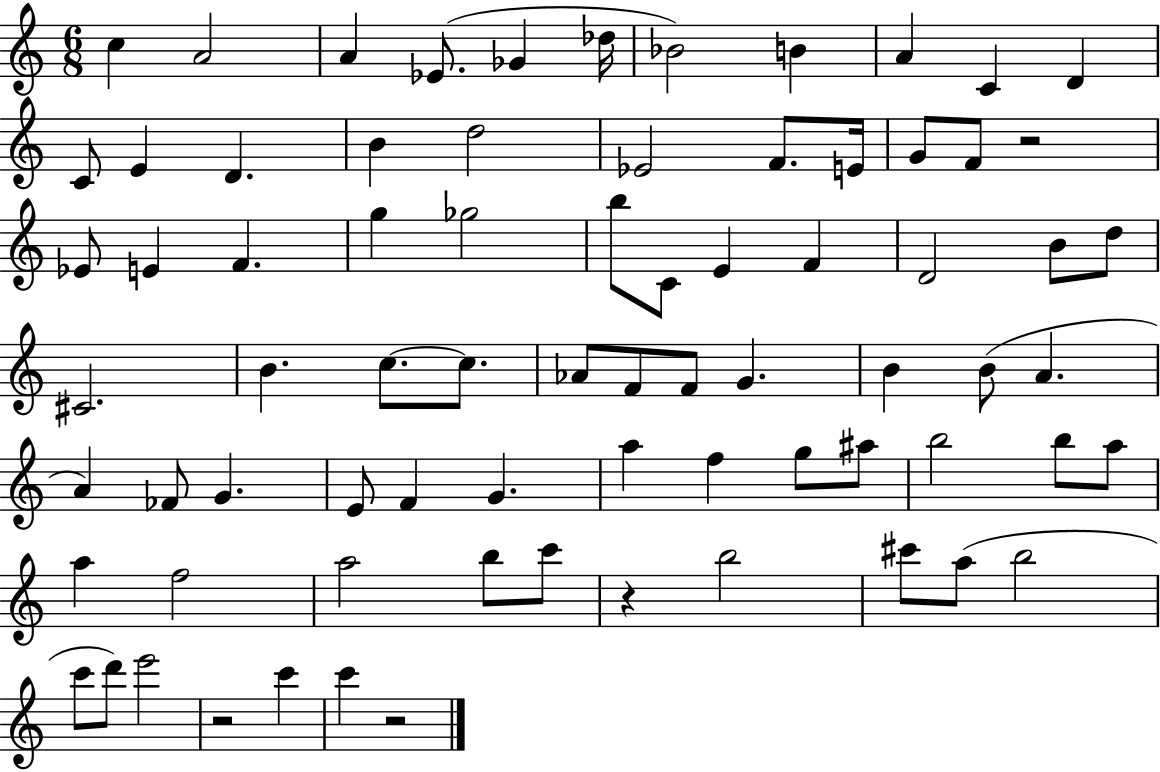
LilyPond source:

{
  \clef treble
  \numericTimeSignature
  \time 6/8
  \key c \major
  c''4 a'2 | a'4 ees'8.( ges'4 des''16 | bes'2) b'4 | a'4 c'4 d'4 | \break c'8 e'4 d'4. | b'4 d''2 | ees'2 f'8. e'16 | g'8 f'8 r2 | \break ees'8 e'4 f'4. | g''4 ges''2 | b''8 c'8 e'4 f'4 | d'2 b'8 d''8 | \break cis'2. | b'4. c''8.~ c''8. | aes'8 f'8 f'8 g'4. | b'4 b'8( a'4. | \break a'4) fes'8 g'4. | e'8 f'4 g'4. | a''4 f''4 g''8 ais''8 | b''2 b''8 a''8 | \break a''4 f''2 | a''2 b''8 c'''8 | r4 b''2 | cis'''8 a''8( b''2 | \break c'''8 d'''8) e'''2 | r2 c'''4 | c'''4 r2 | \bar "|."
}